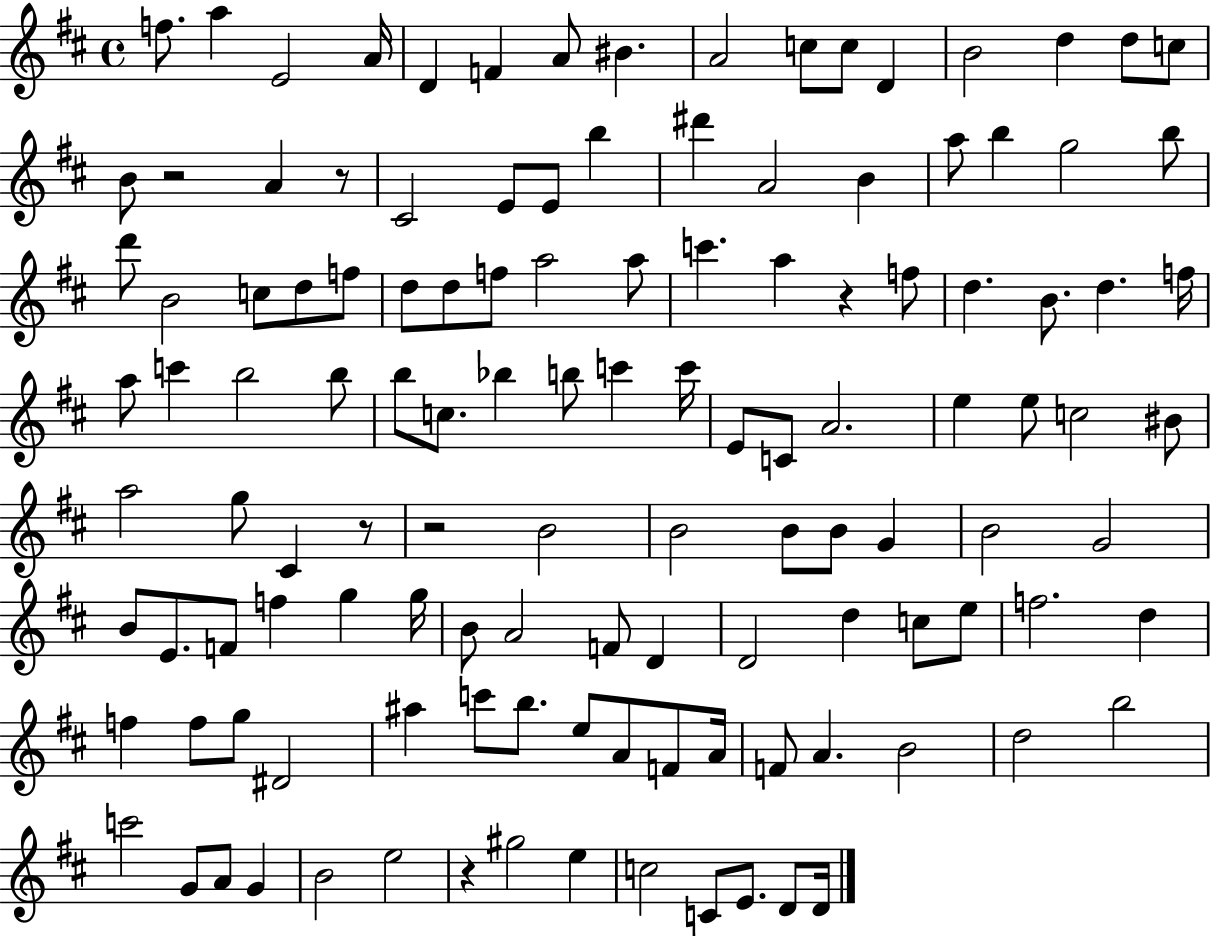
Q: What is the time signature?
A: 4/4